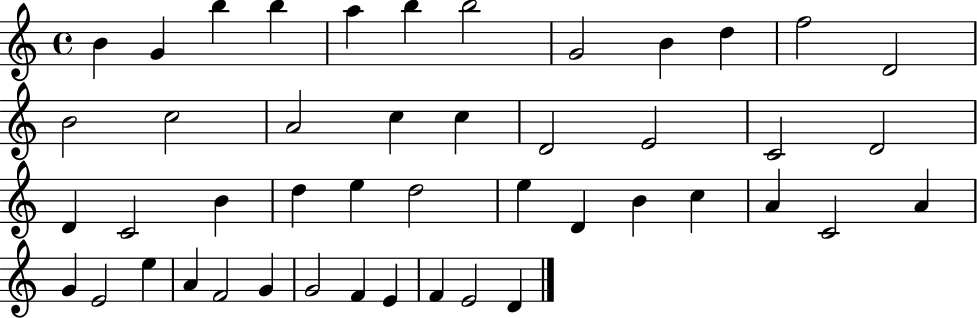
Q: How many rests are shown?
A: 0